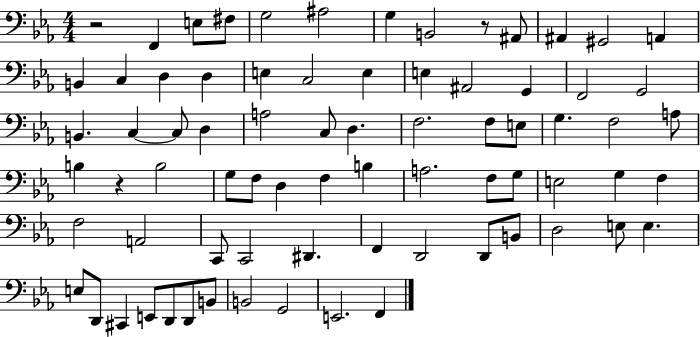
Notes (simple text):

R/h F2/q E3/e F#3/e G3/h A#3/h G3/q B2/h R/e A#2/e A#2/q G#2/h A2/q B2/q C3/q D3/q D3/q E3/q C3/h E3/q E3/q A#2/h G2/q F2/h G2/h B2/q. C3/q C3/e D3/q A3/h C3/e D3/q. F3/h. F3/e E3/e G3/q. F3/h A3/e B3/q R/q B3/h G3/e F3/e D3/q F3/q B3/q A3/h. F3/e G3/e E3/h G3/q F3/q F3/h A2/h C2/e C2/h D#2/q. F2/q D2/h D2/e B2/e D3/h E3/e E3/q. E3/e D2/e C#2/q E2/e D2/e D2/e B2/e B2/h G2/h E2/h. F2/q